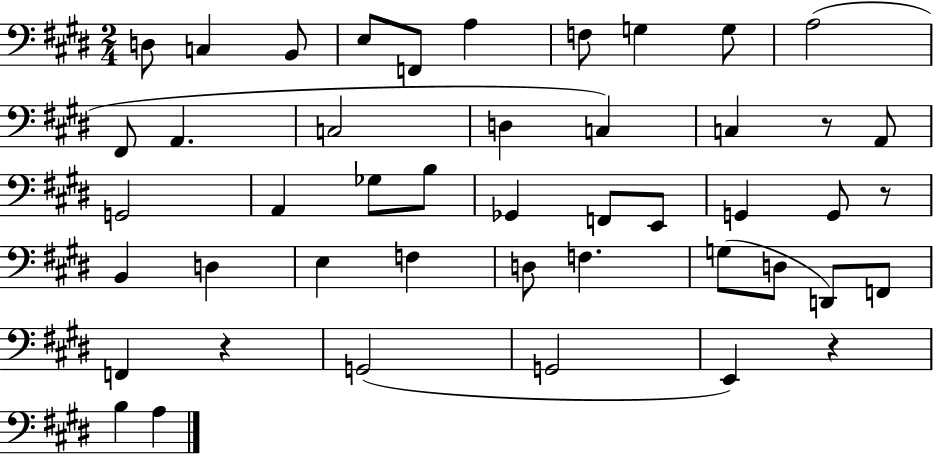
D3/e C3/q B2/e E3/e F2/e A3/q F3/e G3/q G3/e A3/h F#2/e A2/q. C3/h D3/q C3/q C3/q R/e A2/e G2/h A2/q Gb3/e B3/e Gb2/q F2/e E2/e G2/q G2/e R/e B2/q D3/q E3/q F3/q D3/e F3/q. G3/e D3/e D2/e F2/e F2/q R/q G2/h G2/h E2/q R/q B3/q A3/q